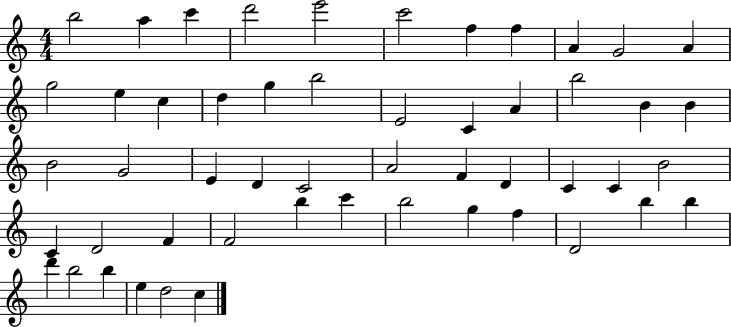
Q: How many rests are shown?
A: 0